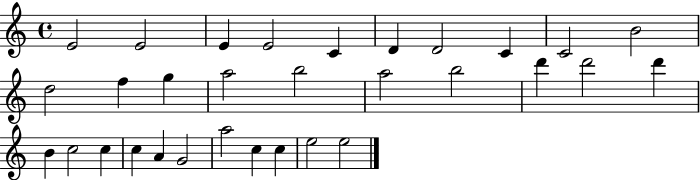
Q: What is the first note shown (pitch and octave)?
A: E4